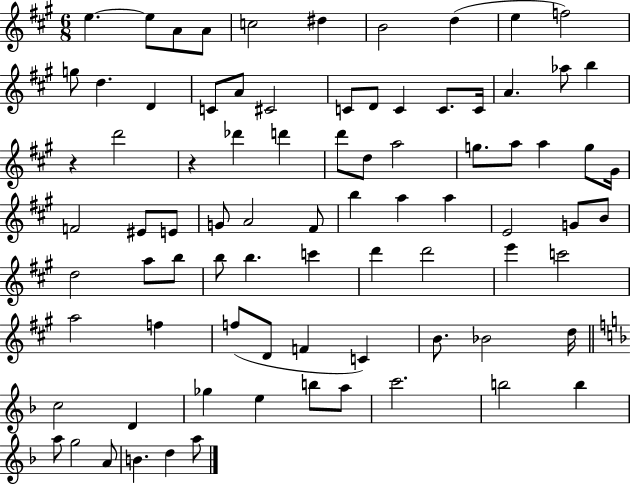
E5/q. E5/e A4/e A4/e C5/h D#5/q B4/h D5/q E5/q F5/h G5/e D5/q. D4/q C4/e A4/e C#4/h C4/e D4/e C4/q C4/e. C4/s A4/q. Ab5/e B5/q R/q D6/h R/q Db6/q D6/q D6/e D5/e A5/h G5/e. A5/e A5/q G5/e G#4/s F4/h E#4/e E4/e G4/e A4/h F#4/e B5/q A5/q A5/q E4/h G4/e B4/e D5/h A5/e B5/e B5/e B5/q. C6/q D6/q D6/h E6/q C6/h A5/h F5/q F5/e D4/e F4/q C4/q B4/e. Bb4/h D5/s C5/h D4/q Gb5/q E5/q B5/e A5/e C6/h. B5/h B5/q A5/e G5/h A4/e B4/q. D5/q A5/e